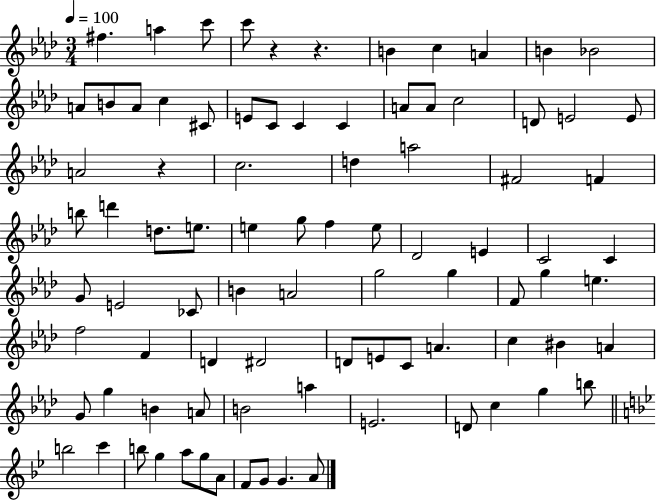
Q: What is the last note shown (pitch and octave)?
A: A4